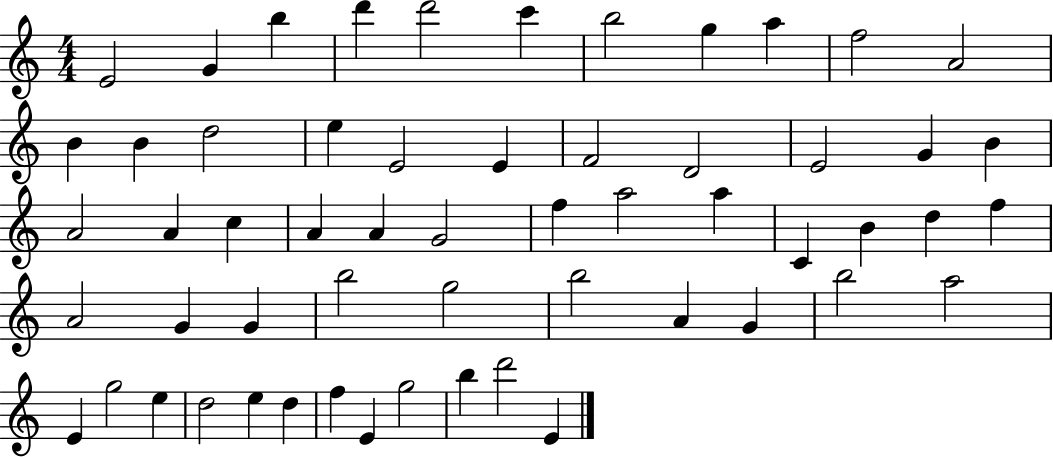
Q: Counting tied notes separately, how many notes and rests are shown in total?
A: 57